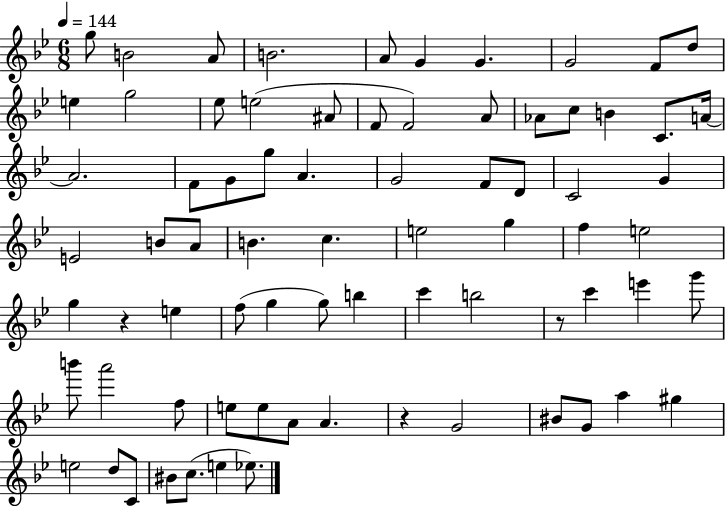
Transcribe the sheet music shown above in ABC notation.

X:1
T:
M:6/8
L:1/8
Q:1/4=144
K:Bb
g =B4 A | =B6 | A G2 G3 | G4 F d |
=e2 g4 | e (=e4 ^A | F F4) A | _A c =B2 C3/2 =A/2- |
A6 | F G g A3 | G4 F D | C4 G2 |
=E4 =B A | =B3 c3 | =e4 g2 | f2 =e4 |
g2 z2 =e2 | (f g2 g) =b2 | c'2 =b4 | z c'2 =e'2 g' |
=b' a'4 f | =e =e A A3 | z2 G4 | ^B G a2 ^g2 |
=e4 d C | ^B (c3/2 =e2 _e3/2) |]